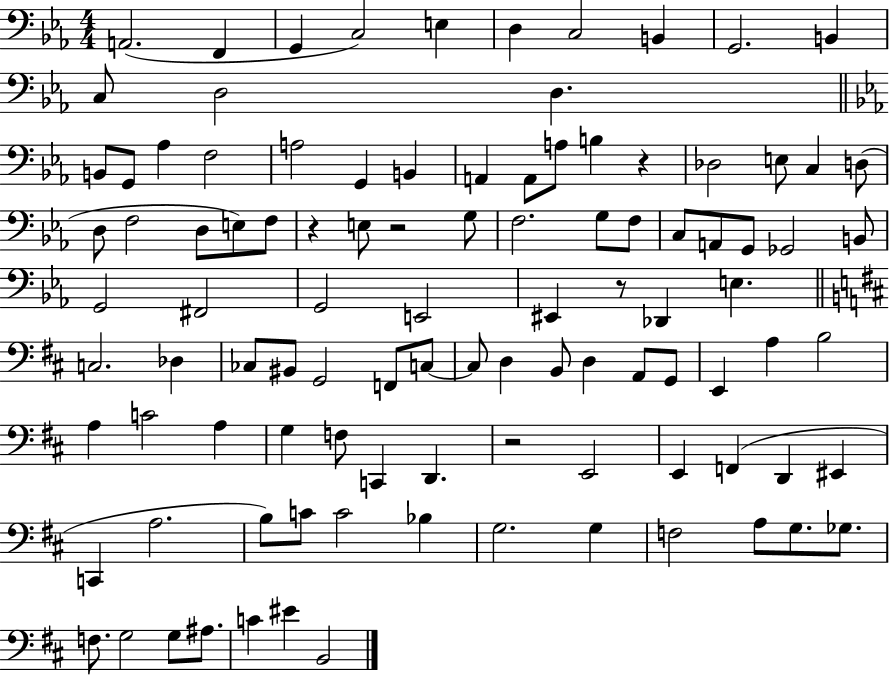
A2/h. F2/q G2/q C3/h E3/q D3/q C3/h B2/q G2/h. B2/q C3/e D3/h D3/q. B2/e G2/e Ab3/q F3/h A3/h G2/q B2/q A2/q A2/e A3/e B3/q R/q Db3/h E3/e C3/q D3/e D3/e F3/h D3/e E3/e F3/e R/q E3/e R/h G3/e F3/h. G3/e F3/e C3/e A2/e G2/e Gb2/h B2/e G2/h F#2/h G2/h E2/h E#2/q R/e Db2/q E3/q. C3/h. Db3/q Cb3/e B#2/e G2/h F2/e C3/e C3/e D3/q B2/e D3/q A2/e G2/e E2/q A3/q B3/h A3/q C4/h A3/q G3/q F3/e C2/q D2/q. R/h E2/h E2/q F2/q D2/q E#2/q C2/q A3/h. B3/e C4/e C4/h Bb3/q G3/h. G3/q F3/h A3/e G3/e. Gb3/e. F3/e. G3/h G3/e A#3/e. C4/q E#4/q B2/h